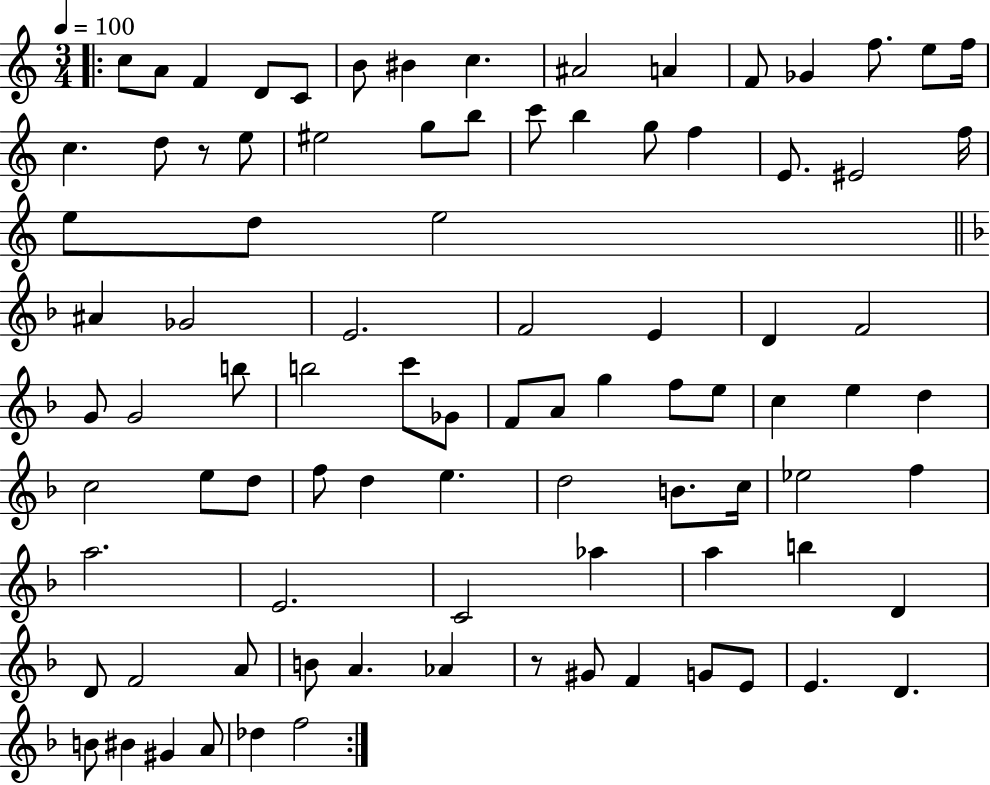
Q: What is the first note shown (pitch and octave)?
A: C5